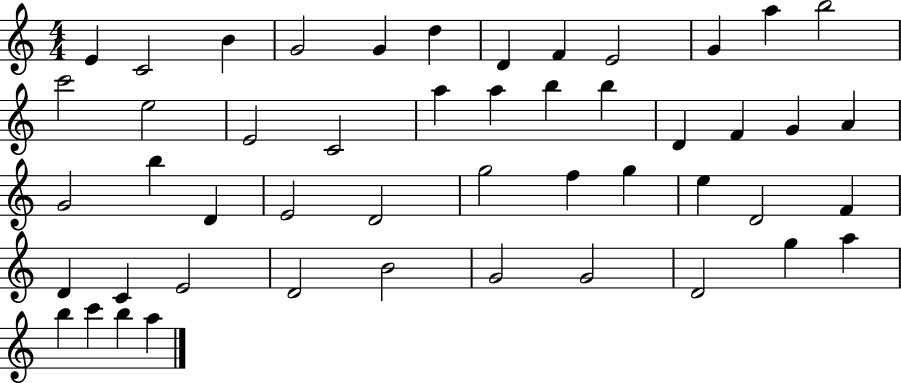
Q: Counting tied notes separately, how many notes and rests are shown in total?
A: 49